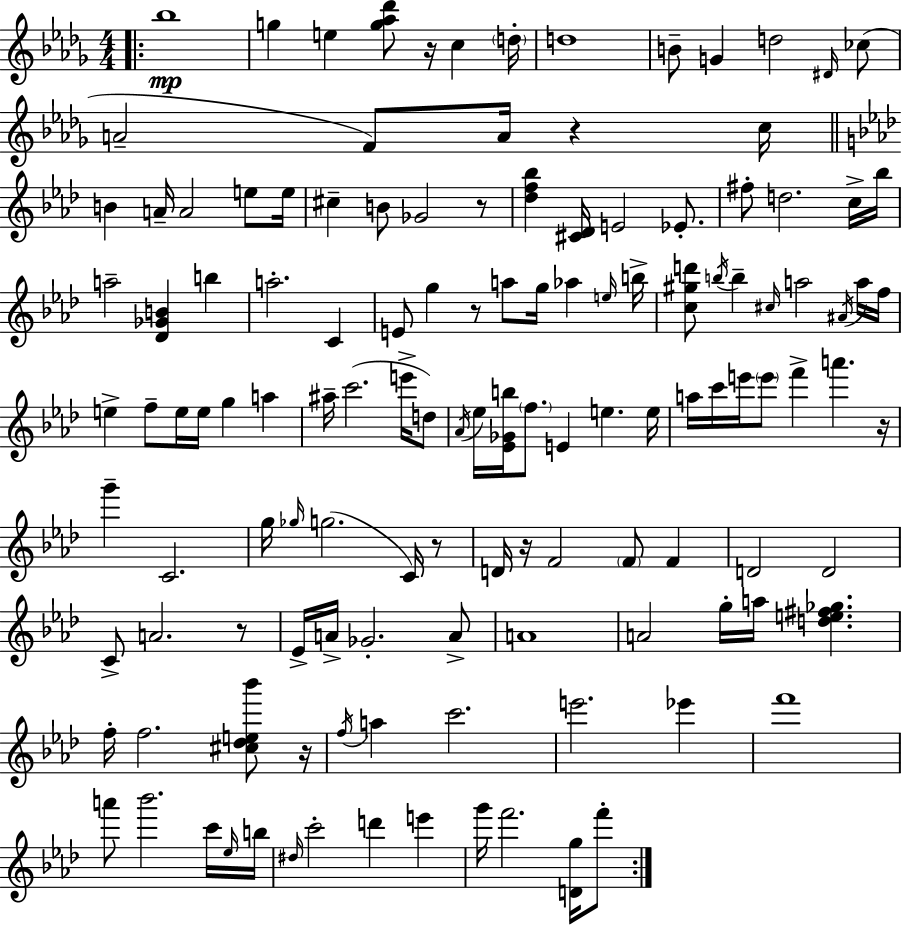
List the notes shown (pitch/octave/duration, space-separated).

Bb5/w G5/q E5/q [G5,Ab5,Db6]/e R/s C5/q D5/s D5/w B4/e G4/q D5/h {D#4/s} Cb5/e A4/h F4/e A4/s R/q C5/s B4/q A4/s A4/h E5/e E5/s C#5/q B4/e Gb4/h R/e [Db5,F5,Bb5]/q [C#4,Db4]/s E4/h Eb4/e. F#5/e D5/h. C5/s Bb5/s A5/h [Db4,Gb4,B4]/q B5/q A5/h. C4/q E4/e G5/q R/e A5/e G5/s Ab5/q {E5/s} B5/s [C5,G#5,D6]/e {B5/s} B5/q {C#5/s} A5/h {A#4/s} A5/s F5/s E5/q F5/e E5/s E5/s G5/q A5/q A#5/s C6/h. E6/s D5/e {Ab4/s} Eb5/s [Eb4,Gb4,B5]/s F5/e. E4/q E5/q. E5/s A5/s C6/s E6/s E6/e F6/q A6/q. R/s G6/q C4/h. G5/s {Gb5/s} G5/h. C4/s R/e D4/s R/s F4/h F4/e F4/q D4/h D4/h C4/e A4/h. R/e Eb4/s A4/s Gb4/h. A4/e A4/w A4/h G5/s A5/s [D5,E5,F#5,Gb5]/q. F5/s F5/h. [C#5,Db5,E5,Bb6]/e R/s {F5/s} A5/q C6/h. E6/h. Eb6/q F6/w A6/e Bb6/h. C6/s {Eb5/s} B5/s {D#5/s} C6/h D6/q E6/q G6/s F6/h. [D4,G5]/s F6/e